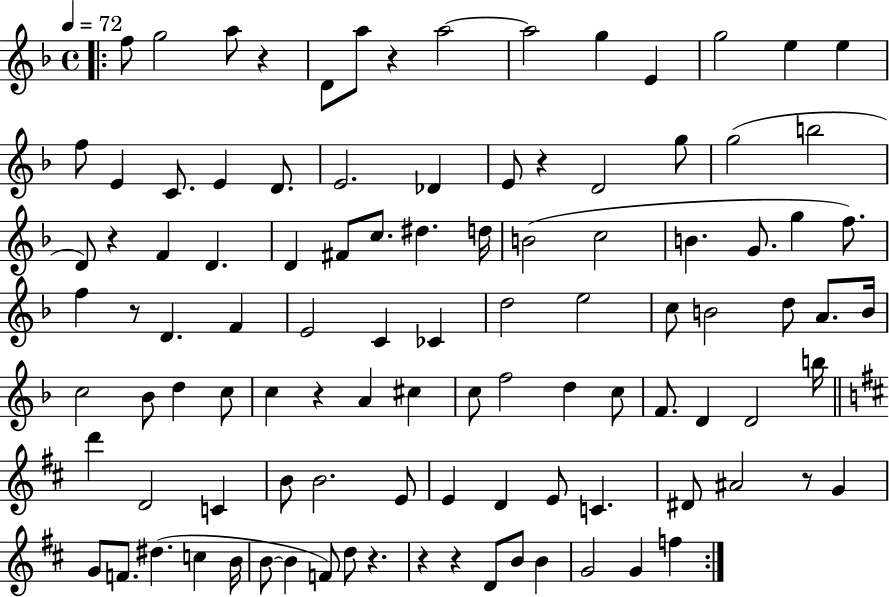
{
  \clef treble
  \time 4/4
  \defaultTimeSignature
  \key f \major
  \tempo 4 = 72
  \repeat volta 2 { \bar ".|:" f''8 g''2 a''8 r4 | d'8 a''8 r4 a''2~ | a''2 g''4 e'4 | g''2 e''4 e''4 | \break f''8 e'4 c'8. e'4 d'8. | e'2. des'4 | e'8 r4 d'2 g''8 | g''2( b''2 | \break d'8) r4 f'4 d'4. | d'4 fis'8 c''8. dis''4. d''16 | b'2( c''2 | b'4. g'8. g''4 f''8.) | \break f''4 r8 d'4. f'4 | e'2 c'4 ces'4 | d''2 e''2 | c''8 b'2 d''8 a'8. b'16 | \break c''2 bes'8 d''4 c''8 | c''4 r4 a'4 cis''4 | c''8 f''2 d''4 c''8 | f'8. d'4 d'2 b''16 | \break \bar "||" \break \key b \minor d'''4 d'2 c'4 | b'8 b'2. e'8 | e'4 d'4 e'8 c'4. | dis'8 ais'2 r8 g'4 | \break g'8 f'8. dis''4.( c''4 b'16 | b'8~ b'4 f'8) d''8 r4. | r4 r4 d'8 b'8 b'4 | g'2 g'4 f''4 | \break }
}